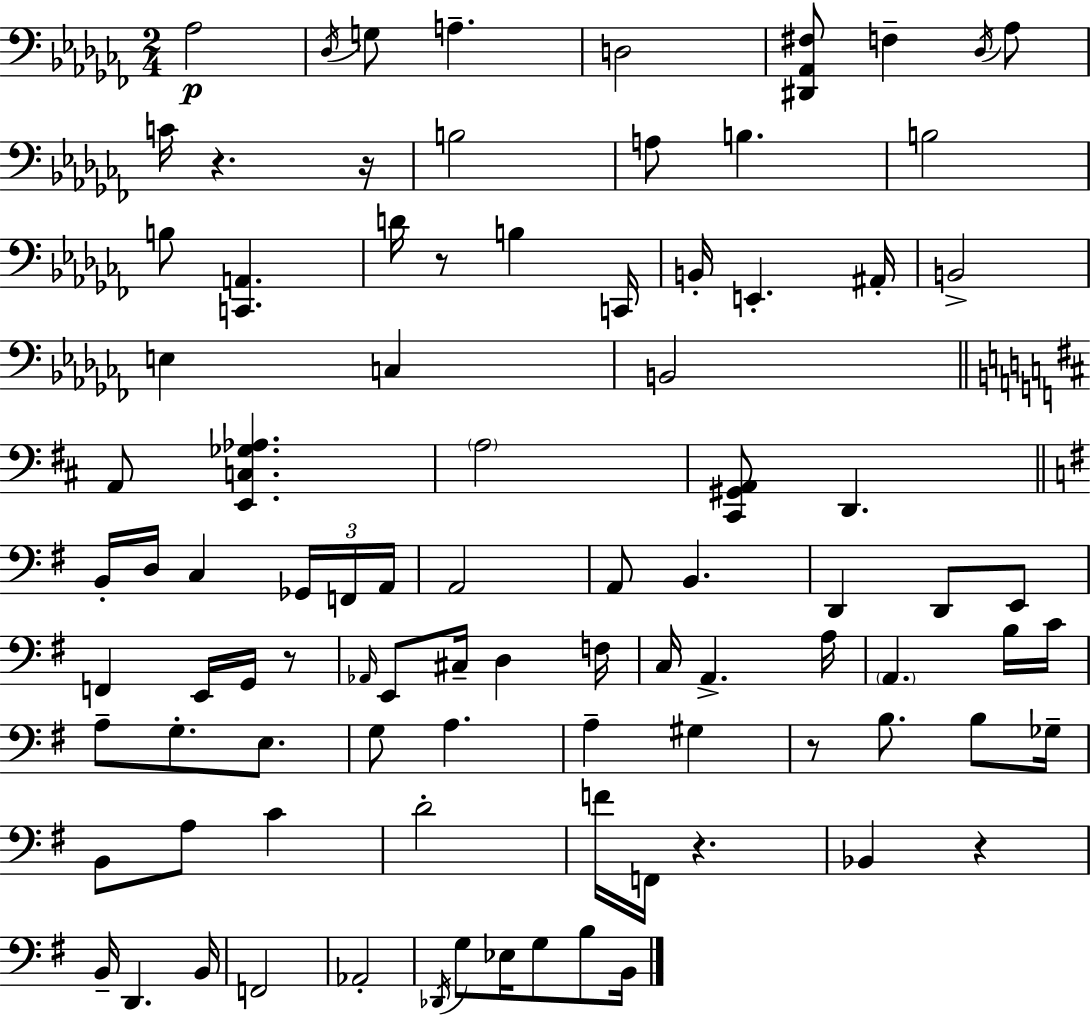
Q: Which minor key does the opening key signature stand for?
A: Ab minor